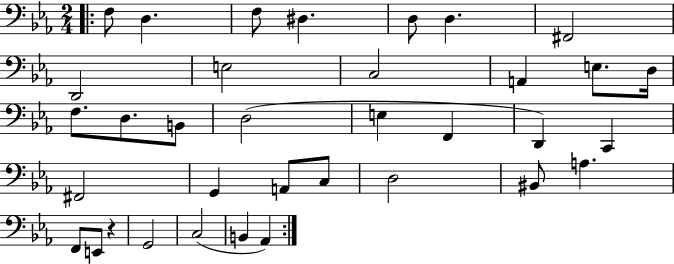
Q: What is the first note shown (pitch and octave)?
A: F3